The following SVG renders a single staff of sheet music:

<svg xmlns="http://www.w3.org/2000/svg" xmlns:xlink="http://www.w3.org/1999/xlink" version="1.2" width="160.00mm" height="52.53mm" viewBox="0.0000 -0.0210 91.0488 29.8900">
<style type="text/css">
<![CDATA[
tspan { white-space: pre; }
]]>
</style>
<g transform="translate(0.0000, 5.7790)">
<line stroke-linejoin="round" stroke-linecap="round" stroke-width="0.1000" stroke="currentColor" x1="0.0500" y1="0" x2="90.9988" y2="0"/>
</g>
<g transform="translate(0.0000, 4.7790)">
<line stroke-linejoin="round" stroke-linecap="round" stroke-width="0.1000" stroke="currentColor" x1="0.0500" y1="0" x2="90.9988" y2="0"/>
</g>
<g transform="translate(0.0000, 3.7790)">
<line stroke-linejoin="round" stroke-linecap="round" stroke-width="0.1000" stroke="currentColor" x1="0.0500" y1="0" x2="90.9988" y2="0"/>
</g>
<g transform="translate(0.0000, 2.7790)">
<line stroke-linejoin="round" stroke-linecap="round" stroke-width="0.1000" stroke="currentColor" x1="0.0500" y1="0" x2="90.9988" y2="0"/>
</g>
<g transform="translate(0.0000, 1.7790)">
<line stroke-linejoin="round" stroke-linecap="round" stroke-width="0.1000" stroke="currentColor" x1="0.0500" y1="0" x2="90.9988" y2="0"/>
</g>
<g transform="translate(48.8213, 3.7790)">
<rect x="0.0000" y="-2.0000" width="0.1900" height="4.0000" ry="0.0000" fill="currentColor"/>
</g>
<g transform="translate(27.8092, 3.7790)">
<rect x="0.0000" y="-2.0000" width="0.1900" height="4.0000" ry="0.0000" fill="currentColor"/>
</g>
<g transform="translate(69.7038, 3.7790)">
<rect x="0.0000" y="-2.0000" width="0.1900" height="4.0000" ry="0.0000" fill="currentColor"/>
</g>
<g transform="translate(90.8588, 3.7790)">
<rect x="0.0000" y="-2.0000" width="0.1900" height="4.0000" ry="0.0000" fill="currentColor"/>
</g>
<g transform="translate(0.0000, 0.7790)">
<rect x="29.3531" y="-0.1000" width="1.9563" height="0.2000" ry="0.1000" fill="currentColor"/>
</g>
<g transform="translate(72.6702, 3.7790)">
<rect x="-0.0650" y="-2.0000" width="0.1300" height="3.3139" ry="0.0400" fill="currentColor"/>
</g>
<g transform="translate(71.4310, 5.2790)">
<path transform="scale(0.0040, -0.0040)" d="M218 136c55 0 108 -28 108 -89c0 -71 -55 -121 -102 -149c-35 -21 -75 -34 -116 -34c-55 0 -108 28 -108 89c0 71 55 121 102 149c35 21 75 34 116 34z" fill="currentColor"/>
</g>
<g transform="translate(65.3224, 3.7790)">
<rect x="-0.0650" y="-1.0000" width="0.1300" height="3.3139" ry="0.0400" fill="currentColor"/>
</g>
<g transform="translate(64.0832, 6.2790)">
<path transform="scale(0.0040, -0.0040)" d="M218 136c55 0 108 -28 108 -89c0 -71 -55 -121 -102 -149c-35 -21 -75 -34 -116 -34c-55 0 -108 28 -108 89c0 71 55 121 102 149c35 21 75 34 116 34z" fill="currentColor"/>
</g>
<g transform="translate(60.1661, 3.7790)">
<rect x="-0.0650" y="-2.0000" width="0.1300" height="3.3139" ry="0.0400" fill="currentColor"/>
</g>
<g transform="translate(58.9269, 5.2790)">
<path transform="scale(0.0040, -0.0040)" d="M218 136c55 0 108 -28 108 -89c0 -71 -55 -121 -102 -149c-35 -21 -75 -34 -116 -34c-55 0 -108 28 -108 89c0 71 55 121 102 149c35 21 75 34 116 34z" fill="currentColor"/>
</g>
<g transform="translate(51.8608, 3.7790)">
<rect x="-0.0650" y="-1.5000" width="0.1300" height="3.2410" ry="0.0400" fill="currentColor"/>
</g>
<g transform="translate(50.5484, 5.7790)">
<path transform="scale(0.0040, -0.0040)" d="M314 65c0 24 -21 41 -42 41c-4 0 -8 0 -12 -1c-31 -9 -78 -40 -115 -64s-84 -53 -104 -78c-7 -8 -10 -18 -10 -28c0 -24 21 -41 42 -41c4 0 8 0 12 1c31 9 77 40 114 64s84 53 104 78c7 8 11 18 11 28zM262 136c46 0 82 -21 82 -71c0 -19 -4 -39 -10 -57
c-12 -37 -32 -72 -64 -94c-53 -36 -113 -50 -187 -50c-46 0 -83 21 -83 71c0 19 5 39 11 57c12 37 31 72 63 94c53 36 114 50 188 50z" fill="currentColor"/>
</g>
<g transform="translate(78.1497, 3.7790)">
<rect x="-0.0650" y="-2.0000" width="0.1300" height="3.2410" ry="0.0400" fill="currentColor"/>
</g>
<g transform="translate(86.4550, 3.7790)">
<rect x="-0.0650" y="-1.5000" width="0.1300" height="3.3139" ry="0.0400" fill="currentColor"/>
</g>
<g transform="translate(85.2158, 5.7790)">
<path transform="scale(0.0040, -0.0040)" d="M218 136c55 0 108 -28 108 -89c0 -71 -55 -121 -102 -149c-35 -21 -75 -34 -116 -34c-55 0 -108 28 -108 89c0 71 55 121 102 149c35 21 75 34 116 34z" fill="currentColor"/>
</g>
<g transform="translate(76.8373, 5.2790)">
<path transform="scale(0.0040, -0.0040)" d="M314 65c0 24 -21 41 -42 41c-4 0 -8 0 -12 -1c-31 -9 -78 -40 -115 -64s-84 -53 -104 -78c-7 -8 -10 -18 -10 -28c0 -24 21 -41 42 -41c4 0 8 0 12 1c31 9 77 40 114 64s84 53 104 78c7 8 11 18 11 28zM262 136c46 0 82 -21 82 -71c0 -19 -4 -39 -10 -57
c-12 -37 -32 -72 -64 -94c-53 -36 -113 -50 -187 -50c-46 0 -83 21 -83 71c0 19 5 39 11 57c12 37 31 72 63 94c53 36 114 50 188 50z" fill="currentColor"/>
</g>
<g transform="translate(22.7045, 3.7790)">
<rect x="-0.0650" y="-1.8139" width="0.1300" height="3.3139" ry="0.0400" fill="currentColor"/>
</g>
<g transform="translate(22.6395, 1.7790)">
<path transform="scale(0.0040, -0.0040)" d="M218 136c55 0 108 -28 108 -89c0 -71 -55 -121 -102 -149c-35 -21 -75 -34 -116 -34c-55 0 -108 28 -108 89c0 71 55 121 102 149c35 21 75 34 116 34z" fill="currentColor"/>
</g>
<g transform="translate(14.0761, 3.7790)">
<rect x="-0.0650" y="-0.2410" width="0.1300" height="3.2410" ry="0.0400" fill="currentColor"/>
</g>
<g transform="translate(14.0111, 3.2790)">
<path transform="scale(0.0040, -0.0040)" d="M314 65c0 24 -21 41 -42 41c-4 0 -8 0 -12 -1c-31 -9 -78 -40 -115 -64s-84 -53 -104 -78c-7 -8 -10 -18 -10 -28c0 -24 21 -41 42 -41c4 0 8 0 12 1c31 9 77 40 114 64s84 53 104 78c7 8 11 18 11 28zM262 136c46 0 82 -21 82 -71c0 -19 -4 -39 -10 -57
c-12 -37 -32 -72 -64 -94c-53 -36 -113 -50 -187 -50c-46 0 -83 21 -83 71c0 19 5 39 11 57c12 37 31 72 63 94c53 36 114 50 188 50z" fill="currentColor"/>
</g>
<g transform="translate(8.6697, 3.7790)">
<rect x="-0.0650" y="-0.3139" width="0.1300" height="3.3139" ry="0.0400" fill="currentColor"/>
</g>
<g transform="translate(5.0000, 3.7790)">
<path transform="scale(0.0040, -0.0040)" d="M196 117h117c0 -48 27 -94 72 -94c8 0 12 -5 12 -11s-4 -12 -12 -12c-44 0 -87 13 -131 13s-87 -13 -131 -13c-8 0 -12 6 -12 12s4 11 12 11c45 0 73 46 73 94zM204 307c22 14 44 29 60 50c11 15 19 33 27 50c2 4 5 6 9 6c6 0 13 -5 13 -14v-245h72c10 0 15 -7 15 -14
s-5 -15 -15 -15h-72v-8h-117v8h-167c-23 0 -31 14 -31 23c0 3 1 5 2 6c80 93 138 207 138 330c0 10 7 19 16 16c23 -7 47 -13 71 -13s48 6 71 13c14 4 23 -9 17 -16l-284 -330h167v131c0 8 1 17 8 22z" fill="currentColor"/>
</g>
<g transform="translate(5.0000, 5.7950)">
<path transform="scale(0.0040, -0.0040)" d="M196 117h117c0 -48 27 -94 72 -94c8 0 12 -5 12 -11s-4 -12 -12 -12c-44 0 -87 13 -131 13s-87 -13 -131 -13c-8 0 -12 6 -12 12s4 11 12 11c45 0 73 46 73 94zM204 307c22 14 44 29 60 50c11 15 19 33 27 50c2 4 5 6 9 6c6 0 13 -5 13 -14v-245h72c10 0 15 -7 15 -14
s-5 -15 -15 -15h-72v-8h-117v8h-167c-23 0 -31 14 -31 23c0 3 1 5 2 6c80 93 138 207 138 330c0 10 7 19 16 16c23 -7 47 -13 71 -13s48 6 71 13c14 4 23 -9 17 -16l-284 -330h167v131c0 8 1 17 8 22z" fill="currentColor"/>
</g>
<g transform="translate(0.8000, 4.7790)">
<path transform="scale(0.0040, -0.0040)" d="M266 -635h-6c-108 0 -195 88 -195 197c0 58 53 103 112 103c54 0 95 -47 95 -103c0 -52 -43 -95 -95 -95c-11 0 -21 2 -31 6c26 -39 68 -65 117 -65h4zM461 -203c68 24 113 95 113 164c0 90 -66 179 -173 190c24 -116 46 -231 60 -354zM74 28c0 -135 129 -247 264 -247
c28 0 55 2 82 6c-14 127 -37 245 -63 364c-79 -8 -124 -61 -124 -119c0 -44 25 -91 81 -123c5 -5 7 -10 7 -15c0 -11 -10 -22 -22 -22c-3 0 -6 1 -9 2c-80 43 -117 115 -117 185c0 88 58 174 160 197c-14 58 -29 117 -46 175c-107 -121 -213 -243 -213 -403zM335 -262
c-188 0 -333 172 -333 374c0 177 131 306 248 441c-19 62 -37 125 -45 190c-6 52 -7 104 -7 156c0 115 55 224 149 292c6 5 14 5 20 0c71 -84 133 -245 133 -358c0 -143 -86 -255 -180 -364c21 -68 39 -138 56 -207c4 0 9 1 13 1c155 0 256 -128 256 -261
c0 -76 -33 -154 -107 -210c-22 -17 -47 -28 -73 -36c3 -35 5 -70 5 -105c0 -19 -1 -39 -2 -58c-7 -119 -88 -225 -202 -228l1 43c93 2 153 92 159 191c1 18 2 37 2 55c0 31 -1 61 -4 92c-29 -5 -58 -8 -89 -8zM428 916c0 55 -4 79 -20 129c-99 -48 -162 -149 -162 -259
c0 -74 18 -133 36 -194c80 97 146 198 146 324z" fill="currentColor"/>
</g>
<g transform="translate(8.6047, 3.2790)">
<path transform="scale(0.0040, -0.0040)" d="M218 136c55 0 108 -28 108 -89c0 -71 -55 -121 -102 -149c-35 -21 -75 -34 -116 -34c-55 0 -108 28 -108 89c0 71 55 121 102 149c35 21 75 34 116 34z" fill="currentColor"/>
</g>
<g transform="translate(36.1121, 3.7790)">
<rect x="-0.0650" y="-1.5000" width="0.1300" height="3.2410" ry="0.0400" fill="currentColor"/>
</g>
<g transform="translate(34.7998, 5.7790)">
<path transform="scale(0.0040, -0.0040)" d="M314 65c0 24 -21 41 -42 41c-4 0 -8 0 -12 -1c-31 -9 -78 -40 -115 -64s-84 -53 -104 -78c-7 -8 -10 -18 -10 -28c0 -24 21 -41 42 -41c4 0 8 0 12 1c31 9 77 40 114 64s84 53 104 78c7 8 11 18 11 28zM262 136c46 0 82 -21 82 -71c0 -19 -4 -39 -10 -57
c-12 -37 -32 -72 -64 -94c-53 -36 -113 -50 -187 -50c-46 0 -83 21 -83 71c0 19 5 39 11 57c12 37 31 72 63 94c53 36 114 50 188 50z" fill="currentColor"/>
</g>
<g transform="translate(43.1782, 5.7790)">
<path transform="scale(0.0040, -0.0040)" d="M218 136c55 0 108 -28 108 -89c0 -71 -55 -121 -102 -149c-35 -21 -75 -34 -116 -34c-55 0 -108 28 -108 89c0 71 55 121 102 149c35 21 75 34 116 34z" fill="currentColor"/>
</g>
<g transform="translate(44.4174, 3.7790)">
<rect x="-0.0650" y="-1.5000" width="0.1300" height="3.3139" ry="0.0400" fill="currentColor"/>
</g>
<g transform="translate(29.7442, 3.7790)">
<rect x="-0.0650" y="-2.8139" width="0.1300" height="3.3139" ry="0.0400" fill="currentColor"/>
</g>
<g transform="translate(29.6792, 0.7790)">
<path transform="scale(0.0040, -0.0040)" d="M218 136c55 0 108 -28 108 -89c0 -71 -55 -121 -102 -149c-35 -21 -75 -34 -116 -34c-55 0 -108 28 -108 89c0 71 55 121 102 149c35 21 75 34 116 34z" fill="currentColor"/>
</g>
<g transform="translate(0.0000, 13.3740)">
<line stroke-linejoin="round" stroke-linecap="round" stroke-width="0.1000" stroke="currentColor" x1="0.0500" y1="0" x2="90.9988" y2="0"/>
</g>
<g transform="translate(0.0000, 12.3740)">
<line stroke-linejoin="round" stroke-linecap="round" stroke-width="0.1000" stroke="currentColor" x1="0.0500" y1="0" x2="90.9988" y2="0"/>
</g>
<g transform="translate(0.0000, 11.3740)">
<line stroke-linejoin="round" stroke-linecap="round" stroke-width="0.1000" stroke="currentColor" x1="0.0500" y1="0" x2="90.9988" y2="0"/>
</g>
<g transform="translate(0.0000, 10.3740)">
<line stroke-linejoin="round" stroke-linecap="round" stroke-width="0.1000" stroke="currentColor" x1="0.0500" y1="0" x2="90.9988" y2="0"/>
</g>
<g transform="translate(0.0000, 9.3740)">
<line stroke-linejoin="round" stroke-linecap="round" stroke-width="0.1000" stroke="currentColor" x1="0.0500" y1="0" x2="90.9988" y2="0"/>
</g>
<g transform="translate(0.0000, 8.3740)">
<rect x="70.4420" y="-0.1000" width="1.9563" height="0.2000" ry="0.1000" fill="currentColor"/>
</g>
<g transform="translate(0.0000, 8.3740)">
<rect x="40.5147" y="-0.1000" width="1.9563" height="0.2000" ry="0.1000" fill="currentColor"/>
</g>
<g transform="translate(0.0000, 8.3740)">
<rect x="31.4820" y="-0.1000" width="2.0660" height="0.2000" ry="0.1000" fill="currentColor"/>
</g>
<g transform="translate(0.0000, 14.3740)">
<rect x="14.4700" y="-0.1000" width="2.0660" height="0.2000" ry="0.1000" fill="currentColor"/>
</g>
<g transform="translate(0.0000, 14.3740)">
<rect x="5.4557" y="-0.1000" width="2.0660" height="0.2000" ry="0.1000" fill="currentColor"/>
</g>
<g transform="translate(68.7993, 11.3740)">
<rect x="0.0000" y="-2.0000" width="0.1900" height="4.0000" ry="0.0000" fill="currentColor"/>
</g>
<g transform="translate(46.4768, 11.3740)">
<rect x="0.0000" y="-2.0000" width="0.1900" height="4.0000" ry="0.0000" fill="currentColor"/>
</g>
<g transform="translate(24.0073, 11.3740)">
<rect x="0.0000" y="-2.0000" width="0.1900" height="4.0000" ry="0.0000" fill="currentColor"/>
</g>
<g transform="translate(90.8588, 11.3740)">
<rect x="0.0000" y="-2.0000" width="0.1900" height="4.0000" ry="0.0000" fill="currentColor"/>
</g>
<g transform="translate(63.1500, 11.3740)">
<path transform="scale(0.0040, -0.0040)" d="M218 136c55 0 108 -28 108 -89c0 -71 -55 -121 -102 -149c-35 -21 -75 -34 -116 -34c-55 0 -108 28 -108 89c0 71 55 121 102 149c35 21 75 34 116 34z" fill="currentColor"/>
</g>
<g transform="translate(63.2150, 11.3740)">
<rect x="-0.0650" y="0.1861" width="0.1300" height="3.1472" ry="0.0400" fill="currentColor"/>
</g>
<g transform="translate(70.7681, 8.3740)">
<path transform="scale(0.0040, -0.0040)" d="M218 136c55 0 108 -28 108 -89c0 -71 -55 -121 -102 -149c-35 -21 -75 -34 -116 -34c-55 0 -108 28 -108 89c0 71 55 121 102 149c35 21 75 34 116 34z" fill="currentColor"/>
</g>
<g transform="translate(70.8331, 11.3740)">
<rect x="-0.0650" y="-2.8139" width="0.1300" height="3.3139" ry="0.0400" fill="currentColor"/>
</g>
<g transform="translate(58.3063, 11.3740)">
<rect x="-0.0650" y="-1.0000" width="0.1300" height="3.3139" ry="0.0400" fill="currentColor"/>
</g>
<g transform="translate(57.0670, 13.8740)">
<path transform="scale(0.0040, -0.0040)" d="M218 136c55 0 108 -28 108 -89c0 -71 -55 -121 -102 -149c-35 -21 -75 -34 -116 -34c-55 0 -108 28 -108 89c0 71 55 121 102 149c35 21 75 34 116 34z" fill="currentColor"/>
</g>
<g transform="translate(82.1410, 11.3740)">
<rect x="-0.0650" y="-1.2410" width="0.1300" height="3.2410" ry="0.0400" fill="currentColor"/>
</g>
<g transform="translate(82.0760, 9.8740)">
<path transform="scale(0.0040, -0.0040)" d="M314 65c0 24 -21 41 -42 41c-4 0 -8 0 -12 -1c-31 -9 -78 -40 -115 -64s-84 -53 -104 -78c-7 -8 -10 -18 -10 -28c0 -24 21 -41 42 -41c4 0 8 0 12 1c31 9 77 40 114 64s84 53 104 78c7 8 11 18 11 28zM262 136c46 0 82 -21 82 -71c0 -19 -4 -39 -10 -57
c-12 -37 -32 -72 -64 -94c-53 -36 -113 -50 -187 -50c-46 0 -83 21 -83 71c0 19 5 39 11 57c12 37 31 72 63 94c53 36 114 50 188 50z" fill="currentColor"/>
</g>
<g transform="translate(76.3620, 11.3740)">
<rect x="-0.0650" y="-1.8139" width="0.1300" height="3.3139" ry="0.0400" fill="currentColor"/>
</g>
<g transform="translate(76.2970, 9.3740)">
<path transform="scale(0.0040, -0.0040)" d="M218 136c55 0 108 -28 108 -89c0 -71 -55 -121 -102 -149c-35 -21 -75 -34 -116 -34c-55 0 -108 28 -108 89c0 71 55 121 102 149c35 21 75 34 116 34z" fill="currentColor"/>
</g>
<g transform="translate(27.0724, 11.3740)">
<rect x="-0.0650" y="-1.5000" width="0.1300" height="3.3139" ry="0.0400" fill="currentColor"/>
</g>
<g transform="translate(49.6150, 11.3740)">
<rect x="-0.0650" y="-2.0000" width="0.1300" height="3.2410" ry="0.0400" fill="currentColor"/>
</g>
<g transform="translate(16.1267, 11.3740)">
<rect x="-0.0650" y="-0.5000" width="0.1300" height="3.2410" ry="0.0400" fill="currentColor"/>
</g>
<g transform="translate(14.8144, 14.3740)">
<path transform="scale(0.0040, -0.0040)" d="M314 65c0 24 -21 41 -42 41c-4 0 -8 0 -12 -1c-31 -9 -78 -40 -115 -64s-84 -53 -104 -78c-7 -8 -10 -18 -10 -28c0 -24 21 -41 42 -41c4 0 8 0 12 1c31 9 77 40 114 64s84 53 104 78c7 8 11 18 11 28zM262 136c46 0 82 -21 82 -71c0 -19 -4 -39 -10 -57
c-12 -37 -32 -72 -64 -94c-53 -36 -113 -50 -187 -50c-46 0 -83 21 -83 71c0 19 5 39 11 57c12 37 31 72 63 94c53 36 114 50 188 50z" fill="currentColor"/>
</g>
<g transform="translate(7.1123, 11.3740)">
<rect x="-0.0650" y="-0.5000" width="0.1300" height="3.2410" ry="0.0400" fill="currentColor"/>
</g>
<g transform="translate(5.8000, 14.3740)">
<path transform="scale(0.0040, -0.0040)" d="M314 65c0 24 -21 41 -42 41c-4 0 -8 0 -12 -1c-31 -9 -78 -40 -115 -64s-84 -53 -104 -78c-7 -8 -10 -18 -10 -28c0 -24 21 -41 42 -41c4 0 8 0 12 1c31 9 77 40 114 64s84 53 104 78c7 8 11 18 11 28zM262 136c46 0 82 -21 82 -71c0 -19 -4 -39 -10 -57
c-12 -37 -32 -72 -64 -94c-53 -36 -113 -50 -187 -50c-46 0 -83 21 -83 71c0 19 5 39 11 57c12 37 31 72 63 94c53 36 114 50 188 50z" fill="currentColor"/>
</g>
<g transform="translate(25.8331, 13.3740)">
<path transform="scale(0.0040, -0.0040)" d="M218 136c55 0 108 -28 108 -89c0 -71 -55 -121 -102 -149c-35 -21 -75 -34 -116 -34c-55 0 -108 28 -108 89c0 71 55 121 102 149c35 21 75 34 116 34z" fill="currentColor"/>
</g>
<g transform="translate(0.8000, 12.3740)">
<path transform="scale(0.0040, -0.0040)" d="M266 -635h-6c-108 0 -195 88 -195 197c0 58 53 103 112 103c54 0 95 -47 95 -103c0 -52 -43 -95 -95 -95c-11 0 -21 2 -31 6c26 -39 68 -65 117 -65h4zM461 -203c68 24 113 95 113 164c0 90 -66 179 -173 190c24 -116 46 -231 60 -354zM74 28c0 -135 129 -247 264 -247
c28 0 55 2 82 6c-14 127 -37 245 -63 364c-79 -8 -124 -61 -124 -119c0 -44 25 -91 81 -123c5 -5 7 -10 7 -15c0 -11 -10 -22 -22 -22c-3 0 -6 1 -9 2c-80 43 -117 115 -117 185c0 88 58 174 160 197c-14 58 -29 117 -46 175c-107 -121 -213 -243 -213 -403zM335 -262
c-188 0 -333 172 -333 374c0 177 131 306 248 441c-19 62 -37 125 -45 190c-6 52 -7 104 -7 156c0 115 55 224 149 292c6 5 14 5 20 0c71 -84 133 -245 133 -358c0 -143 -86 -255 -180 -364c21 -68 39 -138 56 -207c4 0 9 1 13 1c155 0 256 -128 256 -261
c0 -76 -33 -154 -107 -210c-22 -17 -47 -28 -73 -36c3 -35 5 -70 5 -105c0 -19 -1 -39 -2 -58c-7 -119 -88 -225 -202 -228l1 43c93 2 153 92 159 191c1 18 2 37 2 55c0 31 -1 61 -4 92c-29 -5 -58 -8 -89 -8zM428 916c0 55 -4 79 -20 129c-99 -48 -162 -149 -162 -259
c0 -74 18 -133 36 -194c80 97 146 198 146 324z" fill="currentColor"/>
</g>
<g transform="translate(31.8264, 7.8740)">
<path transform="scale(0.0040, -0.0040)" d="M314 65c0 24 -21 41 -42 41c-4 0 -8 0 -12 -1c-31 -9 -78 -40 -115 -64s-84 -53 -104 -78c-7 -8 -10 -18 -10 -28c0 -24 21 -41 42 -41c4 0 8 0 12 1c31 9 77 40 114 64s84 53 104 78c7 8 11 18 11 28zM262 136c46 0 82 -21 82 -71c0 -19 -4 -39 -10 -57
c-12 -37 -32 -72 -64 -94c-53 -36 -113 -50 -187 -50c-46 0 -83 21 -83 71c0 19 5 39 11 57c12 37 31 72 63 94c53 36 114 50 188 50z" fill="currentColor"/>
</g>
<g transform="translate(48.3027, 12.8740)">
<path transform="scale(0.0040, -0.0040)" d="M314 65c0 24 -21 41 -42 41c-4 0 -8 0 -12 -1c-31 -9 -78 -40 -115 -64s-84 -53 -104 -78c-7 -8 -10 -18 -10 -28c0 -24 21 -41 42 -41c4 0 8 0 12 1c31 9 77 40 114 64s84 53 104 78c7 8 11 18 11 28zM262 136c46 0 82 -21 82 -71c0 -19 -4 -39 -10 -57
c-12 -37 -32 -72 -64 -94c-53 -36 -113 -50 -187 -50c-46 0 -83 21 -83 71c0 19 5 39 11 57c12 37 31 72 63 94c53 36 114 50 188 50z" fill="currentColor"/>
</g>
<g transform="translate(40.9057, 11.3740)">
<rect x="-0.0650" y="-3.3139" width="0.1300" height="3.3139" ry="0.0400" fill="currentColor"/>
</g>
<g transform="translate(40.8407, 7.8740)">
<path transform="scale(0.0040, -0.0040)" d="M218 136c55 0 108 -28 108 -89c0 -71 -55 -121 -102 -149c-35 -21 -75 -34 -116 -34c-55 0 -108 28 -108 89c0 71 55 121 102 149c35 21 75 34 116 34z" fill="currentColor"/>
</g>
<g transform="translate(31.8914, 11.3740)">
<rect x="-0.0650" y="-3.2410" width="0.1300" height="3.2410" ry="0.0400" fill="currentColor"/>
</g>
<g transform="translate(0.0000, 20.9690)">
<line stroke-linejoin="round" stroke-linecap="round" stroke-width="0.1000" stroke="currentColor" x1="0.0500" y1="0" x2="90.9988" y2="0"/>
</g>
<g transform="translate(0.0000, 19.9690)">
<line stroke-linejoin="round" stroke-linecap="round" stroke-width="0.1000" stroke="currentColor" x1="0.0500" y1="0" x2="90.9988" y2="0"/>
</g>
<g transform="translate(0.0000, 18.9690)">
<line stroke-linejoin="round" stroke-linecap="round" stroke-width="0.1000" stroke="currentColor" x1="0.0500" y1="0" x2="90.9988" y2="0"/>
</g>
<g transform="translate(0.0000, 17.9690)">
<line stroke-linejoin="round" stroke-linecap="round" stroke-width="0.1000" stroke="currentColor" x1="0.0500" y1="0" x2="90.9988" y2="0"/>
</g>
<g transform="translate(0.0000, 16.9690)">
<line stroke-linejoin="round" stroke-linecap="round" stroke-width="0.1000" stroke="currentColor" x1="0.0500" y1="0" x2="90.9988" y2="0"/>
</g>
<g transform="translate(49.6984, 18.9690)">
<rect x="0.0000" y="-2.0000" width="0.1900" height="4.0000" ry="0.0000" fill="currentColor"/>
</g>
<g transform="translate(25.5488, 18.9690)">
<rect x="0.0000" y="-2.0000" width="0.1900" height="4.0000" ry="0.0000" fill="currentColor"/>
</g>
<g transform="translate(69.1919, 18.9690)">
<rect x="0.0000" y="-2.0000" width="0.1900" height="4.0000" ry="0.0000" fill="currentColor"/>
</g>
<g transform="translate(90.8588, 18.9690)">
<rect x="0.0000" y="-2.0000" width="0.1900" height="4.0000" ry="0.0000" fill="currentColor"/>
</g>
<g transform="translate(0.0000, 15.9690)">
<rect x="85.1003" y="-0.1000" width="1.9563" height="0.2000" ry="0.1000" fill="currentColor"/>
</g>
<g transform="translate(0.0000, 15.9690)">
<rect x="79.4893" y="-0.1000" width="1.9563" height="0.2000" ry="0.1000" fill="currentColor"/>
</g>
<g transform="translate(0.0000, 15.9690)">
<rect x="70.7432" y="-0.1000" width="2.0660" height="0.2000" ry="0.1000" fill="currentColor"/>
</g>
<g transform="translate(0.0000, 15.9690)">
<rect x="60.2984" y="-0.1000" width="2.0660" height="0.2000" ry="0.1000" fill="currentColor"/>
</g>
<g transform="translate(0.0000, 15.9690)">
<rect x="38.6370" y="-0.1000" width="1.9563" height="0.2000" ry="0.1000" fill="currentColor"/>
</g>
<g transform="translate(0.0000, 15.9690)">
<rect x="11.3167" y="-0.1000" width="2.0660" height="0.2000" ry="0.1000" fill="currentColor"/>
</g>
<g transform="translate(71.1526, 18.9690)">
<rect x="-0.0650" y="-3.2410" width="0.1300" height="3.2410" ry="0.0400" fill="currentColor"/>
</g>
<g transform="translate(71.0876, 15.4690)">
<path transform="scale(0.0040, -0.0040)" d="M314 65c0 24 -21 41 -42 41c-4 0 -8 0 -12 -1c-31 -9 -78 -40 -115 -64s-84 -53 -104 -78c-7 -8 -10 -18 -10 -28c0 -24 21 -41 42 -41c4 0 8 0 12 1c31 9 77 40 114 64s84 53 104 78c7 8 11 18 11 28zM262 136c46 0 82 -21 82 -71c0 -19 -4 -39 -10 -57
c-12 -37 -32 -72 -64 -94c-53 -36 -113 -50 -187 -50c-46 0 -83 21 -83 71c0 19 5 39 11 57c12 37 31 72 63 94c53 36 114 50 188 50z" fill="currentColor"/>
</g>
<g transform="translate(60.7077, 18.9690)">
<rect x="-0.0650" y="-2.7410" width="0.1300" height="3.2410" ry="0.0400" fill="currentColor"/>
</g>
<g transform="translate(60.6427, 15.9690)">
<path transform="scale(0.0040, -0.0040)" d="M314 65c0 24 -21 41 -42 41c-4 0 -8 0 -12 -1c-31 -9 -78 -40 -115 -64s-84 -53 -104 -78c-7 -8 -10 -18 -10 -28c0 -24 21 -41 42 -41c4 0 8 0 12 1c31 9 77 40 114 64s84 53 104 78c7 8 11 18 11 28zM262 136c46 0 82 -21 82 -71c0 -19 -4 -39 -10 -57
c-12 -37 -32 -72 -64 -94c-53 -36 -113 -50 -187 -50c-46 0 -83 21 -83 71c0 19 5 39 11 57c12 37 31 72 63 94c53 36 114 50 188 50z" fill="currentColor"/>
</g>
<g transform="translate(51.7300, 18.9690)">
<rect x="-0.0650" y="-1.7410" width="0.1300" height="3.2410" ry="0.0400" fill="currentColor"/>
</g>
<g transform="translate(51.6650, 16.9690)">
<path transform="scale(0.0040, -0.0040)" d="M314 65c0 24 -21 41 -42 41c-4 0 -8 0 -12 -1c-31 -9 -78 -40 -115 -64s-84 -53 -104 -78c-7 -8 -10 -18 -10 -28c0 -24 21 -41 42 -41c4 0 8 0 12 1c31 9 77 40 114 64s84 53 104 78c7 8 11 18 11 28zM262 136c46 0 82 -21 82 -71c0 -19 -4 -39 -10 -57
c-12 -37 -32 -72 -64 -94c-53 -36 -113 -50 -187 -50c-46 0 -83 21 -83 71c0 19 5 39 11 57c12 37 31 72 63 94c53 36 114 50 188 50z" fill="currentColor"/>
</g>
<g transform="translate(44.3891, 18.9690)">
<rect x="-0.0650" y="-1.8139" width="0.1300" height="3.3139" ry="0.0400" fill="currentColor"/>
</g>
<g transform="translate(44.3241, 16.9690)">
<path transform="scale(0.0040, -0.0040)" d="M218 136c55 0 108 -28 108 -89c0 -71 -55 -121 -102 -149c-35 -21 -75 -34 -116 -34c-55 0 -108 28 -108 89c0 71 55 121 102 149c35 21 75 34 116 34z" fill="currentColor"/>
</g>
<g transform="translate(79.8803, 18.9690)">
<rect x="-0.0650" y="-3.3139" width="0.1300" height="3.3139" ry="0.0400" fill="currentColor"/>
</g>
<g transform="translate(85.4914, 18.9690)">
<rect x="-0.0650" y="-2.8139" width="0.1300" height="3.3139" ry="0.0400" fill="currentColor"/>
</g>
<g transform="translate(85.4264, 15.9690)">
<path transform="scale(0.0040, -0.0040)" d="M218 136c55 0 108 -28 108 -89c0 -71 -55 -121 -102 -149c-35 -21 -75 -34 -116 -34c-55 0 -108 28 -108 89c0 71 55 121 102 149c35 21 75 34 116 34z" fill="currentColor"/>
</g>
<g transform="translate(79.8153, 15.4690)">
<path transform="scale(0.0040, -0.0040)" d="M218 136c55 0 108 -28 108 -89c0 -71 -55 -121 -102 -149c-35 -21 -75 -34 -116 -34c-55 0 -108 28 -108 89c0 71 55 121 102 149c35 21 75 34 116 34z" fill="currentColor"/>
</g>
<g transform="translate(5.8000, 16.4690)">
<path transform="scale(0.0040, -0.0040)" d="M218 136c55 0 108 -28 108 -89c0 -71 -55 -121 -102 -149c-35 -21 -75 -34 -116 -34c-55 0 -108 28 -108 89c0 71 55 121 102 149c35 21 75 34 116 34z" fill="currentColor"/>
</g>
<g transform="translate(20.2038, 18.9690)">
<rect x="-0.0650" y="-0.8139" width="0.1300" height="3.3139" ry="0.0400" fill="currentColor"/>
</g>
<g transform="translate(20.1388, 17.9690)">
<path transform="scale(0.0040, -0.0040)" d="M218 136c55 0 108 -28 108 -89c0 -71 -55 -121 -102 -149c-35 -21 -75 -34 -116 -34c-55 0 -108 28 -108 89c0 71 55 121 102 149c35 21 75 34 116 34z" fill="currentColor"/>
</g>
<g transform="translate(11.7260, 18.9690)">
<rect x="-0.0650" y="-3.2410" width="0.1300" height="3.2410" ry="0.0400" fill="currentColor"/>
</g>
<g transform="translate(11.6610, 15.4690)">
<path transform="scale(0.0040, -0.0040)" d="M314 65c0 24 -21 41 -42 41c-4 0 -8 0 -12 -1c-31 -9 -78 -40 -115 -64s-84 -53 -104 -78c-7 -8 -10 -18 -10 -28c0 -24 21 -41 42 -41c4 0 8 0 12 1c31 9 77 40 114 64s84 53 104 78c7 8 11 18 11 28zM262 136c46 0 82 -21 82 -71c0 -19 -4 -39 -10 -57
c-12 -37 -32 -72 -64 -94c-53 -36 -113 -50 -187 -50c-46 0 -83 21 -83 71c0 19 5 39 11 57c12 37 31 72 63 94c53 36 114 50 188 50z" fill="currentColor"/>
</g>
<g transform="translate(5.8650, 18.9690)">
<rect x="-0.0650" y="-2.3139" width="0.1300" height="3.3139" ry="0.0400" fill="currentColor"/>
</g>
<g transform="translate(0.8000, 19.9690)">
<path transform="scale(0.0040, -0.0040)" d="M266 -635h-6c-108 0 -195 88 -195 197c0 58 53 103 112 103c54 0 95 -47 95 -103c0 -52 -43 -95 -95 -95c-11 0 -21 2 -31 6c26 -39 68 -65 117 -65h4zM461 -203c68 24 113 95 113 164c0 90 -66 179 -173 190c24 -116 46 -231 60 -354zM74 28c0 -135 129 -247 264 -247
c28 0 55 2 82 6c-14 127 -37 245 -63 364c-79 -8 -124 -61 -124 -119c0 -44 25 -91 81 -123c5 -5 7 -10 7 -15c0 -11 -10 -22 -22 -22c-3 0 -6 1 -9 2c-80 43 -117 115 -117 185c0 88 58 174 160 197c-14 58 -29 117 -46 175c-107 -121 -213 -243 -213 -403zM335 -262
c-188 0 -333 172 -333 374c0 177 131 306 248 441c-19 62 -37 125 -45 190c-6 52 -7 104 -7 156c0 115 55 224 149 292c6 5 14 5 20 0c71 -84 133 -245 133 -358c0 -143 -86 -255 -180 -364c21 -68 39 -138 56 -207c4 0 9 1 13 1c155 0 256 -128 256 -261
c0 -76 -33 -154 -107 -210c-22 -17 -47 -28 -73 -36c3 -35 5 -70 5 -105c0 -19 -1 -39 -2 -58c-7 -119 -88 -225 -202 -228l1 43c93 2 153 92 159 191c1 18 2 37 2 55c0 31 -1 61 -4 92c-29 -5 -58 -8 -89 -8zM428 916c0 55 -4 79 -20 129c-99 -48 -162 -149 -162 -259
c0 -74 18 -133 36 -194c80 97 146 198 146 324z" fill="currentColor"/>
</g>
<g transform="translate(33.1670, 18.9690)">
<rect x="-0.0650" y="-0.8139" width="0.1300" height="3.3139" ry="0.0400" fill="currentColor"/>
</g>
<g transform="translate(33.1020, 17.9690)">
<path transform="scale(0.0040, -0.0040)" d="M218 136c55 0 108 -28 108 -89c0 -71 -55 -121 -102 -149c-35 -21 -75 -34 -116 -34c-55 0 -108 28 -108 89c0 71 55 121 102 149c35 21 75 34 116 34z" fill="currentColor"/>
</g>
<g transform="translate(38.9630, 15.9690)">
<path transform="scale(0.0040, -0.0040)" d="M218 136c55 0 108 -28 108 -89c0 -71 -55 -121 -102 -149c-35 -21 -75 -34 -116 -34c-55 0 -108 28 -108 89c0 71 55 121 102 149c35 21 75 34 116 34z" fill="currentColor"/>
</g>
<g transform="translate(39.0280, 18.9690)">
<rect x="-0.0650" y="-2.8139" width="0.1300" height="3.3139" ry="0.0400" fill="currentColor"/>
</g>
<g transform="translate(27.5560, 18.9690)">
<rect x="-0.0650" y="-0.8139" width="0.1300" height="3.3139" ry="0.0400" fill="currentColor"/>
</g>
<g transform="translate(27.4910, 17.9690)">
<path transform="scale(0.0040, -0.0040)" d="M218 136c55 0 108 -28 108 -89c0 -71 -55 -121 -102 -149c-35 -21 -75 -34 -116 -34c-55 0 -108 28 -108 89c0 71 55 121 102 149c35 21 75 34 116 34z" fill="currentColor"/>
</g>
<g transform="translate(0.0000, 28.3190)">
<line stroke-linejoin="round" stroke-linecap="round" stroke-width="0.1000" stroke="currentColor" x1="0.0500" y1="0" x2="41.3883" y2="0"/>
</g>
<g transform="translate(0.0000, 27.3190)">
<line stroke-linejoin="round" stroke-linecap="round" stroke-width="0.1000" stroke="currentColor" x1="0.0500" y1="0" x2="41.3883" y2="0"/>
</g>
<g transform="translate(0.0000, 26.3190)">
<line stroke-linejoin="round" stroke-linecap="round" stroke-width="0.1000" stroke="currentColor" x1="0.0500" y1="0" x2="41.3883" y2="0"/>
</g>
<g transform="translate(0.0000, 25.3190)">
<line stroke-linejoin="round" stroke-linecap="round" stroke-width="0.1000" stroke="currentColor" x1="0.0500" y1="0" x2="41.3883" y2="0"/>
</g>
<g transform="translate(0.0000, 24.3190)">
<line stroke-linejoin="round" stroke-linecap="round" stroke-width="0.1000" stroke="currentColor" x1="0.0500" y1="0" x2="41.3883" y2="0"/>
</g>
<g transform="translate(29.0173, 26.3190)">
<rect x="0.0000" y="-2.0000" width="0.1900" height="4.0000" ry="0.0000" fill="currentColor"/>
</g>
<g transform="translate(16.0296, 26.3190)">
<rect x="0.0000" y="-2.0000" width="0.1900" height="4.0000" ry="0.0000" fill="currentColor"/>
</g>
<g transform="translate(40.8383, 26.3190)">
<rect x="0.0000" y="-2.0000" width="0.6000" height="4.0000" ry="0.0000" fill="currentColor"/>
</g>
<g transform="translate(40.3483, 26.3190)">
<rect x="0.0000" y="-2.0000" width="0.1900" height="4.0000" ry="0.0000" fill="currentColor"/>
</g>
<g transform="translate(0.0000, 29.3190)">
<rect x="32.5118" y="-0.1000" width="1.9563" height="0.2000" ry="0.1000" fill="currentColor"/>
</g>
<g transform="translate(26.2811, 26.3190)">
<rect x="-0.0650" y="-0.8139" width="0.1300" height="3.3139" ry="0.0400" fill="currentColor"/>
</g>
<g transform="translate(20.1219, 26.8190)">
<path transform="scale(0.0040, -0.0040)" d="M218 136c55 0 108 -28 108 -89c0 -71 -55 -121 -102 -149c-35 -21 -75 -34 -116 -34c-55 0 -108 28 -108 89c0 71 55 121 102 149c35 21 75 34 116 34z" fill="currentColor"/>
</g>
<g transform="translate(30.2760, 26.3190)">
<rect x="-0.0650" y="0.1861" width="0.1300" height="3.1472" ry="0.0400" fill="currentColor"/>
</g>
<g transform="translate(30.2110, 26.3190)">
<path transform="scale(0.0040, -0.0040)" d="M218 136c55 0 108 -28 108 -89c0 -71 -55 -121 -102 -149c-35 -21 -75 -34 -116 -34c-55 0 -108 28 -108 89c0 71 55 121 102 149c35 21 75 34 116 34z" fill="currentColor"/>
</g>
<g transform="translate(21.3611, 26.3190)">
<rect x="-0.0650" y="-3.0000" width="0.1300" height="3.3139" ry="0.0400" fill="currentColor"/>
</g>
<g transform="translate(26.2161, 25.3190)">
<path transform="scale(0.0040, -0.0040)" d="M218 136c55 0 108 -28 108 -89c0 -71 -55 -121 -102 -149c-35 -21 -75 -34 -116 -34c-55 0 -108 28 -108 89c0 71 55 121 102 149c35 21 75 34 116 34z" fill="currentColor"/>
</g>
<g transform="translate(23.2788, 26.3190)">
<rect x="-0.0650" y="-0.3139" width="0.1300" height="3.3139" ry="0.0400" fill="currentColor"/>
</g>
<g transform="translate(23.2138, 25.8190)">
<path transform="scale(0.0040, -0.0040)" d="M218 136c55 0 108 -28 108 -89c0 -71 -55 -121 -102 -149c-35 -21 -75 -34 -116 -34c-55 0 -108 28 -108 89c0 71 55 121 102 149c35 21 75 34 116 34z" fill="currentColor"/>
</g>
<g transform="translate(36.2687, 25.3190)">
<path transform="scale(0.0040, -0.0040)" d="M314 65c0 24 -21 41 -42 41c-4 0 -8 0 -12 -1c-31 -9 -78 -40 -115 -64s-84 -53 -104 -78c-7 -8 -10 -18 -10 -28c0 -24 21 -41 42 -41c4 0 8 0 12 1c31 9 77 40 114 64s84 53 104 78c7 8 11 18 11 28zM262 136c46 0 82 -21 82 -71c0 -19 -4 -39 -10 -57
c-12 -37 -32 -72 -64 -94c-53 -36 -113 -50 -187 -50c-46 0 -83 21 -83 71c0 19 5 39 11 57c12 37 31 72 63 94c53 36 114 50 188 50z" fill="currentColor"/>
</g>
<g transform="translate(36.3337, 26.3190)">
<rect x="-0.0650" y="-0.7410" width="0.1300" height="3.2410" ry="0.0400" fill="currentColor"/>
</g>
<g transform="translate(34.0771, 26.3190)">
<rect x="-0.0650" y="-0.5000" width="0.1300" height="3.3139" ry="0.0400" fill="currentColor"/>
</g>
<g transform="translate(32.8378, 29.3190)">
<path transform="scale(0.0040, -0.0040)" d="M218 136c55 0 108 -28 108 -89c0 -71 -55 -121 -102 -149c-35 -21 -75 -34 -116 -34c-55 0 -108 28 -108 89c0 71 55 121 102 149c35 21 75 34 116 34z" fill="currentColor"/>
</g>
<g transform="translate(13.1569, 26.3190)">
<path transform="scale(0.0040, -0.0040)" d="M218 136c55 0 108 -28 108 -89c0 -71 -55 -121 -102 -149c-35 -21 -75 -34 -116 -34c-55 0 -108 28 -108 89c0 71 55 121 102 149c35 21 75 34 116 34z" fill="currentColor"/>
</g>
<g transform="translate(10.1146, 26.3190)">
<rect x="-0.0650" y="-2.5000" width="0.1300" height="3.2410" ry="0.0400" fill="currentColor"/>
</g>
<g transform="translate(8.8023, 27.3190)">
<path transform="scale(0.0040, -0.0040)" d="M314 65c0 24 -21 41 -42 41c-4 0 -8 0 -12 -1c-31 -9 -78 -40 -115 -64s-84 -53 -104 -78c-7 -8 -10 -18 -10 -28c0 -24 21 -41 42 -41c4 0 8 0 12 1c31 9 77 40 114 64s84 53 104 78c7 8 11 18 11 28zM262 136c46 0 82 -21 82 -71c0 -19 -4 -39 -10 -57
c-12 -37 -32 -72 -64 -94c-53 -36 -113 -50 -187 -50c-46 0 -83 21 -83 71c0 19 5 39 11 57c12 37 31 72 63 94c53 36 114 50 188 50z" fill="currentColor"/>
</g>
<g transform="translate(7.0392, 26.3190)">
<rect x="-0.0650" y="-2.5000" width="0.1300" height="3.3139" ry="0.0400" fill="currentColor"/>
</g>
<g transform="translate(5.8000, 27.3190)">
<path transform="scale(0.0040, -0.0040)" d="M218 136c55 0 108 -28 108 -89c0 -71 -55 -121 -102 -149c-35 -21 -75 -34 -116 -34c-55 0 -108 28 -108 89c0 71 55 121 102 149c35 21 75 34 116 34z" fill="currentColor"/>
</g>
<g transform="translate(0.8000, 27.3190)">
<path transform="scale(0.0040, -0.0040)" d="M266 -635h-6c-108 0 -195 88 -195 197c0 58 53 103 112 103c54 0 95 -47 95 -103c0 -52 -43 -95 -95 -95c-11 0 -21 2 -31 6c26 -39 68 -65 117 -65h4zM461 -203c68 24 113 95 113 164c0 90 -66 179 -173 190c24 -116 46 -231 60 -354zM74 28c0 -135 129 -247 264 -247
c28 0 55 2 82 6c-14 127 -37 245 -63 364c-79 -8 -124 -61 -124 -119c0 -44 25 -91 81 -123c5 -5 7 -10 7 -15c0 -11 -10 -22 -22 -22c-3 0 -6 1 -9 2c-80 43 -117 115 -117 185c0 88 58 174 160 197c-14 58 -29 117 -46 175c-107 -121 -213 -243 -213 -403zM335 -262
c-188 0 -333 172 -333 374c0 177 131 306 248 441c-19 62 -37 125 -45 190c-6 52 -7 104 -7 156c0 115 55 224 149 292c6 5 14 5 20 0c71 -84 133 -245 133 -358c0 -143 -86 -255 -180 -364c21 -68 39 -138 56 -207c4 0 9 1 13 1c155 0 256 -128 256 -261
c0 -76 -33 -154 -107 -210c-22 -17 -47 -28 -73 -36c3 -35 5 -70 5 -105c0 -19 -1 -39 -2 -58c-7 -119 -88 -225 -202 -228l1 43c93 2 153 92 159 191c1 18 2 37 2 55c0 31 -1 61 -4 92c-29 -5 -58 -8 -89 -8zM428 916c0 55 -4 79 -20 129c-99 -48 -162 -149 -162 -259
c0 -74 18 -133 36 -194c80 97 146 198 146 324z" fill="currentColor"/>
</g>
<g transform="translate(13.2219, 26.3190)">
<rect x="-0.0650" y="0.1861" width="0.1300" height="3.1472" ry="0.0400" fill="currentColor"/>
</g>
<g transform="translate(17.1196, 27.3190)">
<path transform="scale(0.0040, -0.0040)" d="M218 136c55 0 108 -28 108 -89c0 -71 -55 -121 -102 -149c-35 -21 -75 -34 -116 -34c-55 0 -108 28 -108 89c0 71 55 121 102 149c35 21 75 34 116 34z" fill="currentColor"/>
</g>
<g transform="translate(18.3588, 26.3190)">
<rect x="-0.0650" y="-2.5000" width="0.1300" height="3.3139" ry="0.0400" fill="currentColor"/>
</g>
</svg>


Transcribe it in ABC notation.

X:1
T:
M:4/4
L:1/8
K:C
c2 c4 f2 | a2 E4 E2 | E4 F2 D2 | F2 F4 E2 |
C4 C4 | E2 b4 b2 | F4 D2 B2 | a2 f2 e4 |
g2 b4 d2 | d2 d2 a2 f2 | f4 a4 | b4 b2 a2 |
G2 G4 B2 | G2 A2 c2 d2 | B2 C2 d4 |]